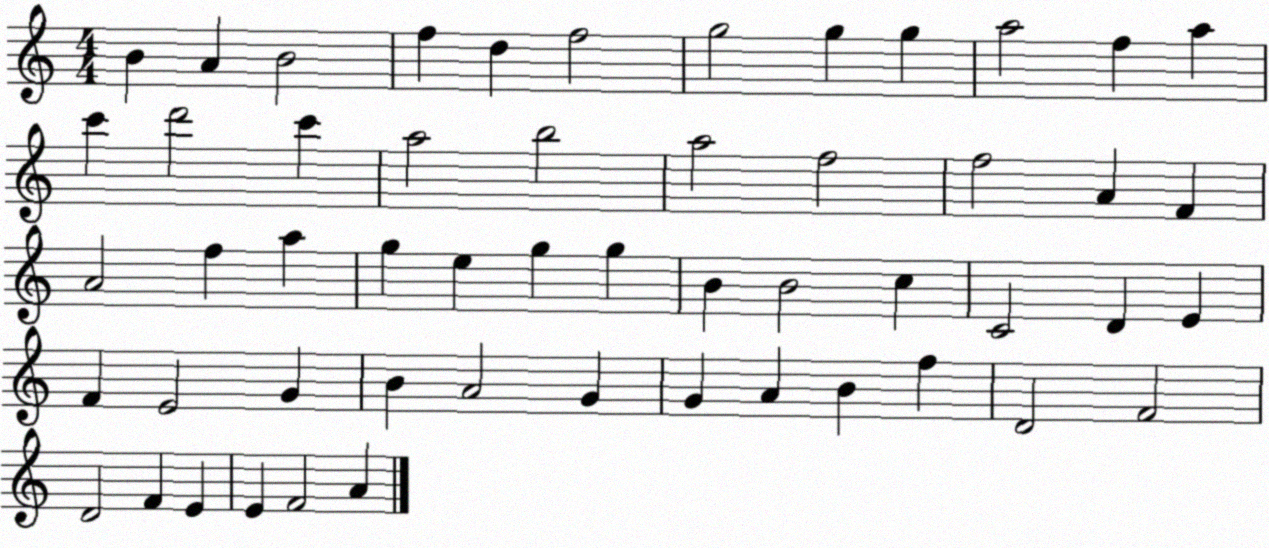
X:1
T:
M:4/4
L:1/8
K:C
B2 A2 B4 | f2 d2 f4 | g4 g2 g2 | a4 f2 a2 |
c'2 d'4 c'2 | a4 b4 | a4 f4 | f4 A2 F2 |
A4 f2 a2 | g2 e2 g2 g2 | B2 B4 c2 | C4 D2 E2 |
F2 E4 G2 | B2 A4 G2 | G2 A2 B2 f2 | D4 F4 |
D4 F2 E2 | E2 F4 A2 |]